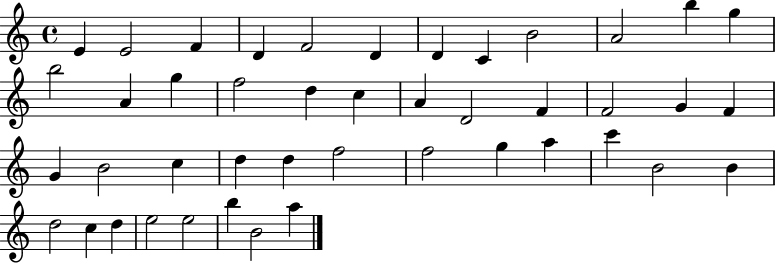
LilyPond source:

{
  \clef treble
  \time 4/4
  \defaultTimeSignature
  \key c \major
  e'4 e'2 f'4 | d'4 f'2 d'4 | d'4 c'4 b'2 | a'2 b''4 g''4 | \break b''2 a'4 g''4 | f''2 d''4 c''4 | a'4 d'2 f'4 | f'2 g'4 f'4 | \break g'4 b'2 c''4 | d''4 d''4 f''2 | f''2 g''4 a''4 | c'''4 b'2 b'4 | \break d''2 c''4 d''4 | e''2 e''2 | b''4 b'2 a''4 | \bar "|."
}